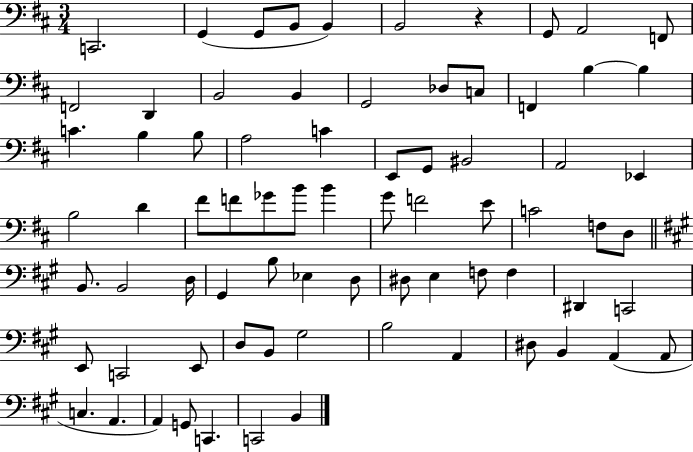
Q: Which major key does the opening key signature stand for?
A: D major